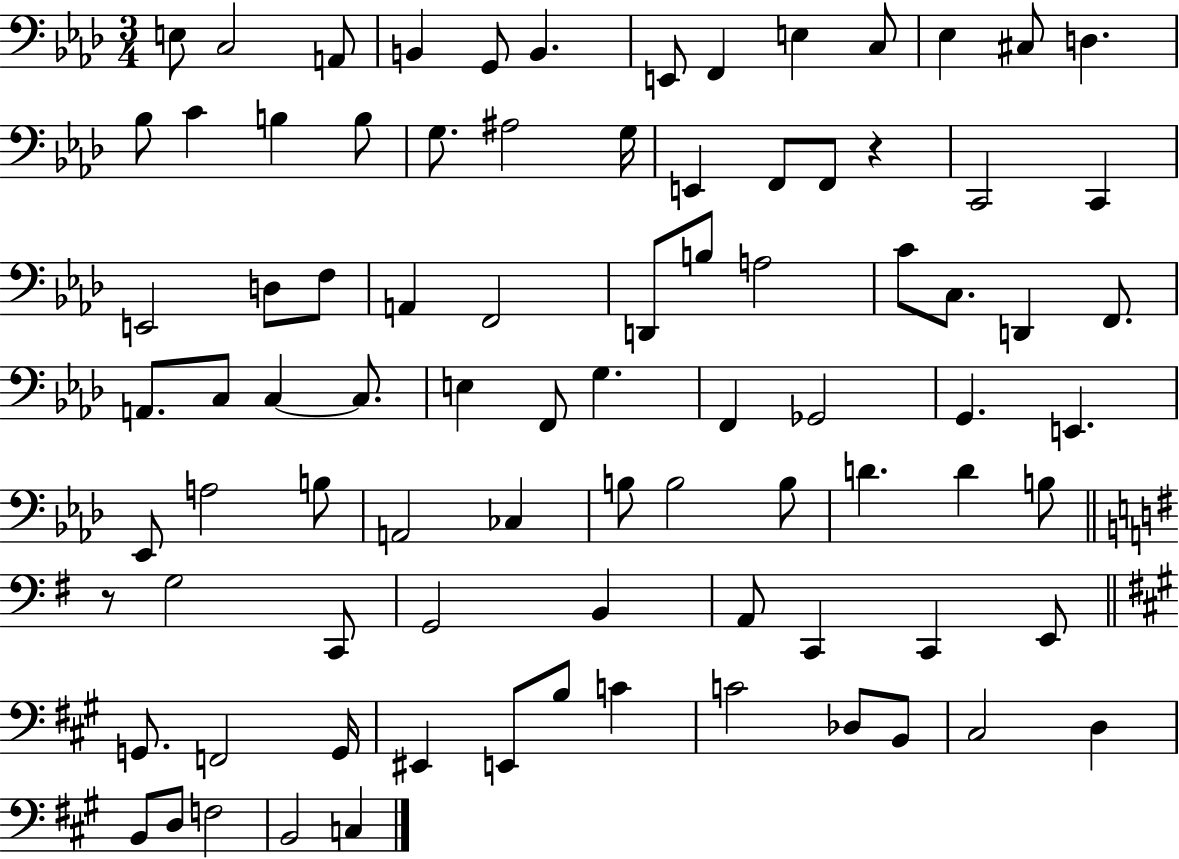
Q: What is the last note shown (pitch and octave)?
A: C3